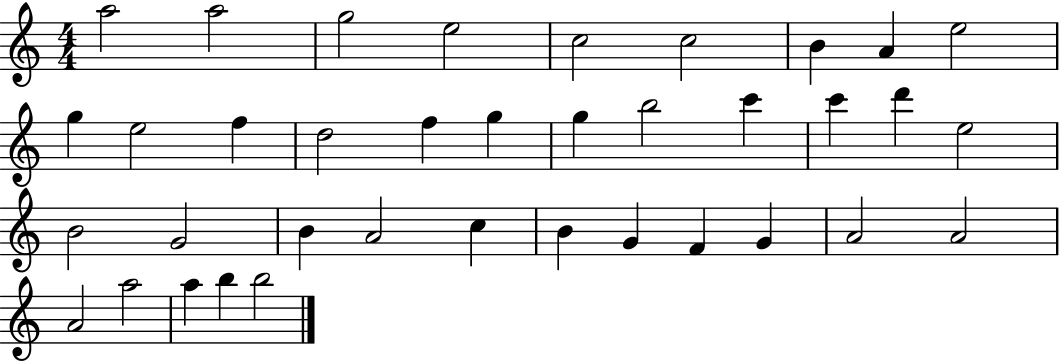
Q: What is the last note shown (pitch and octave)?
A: B5